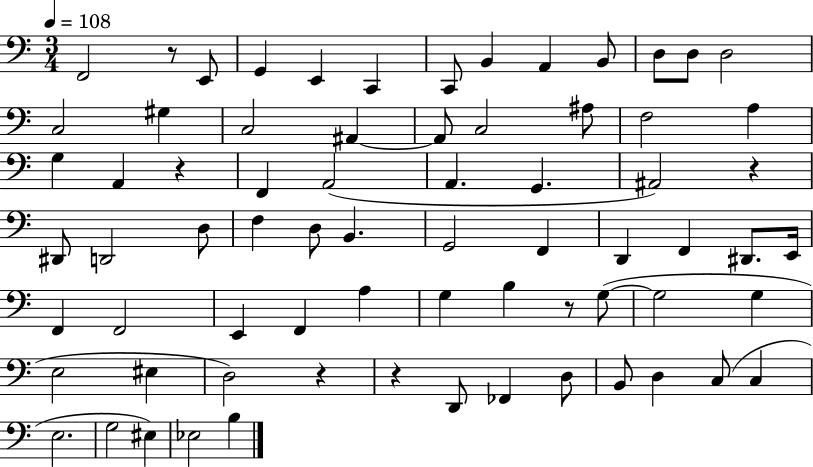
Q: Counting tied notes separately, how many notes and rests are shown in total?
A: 71